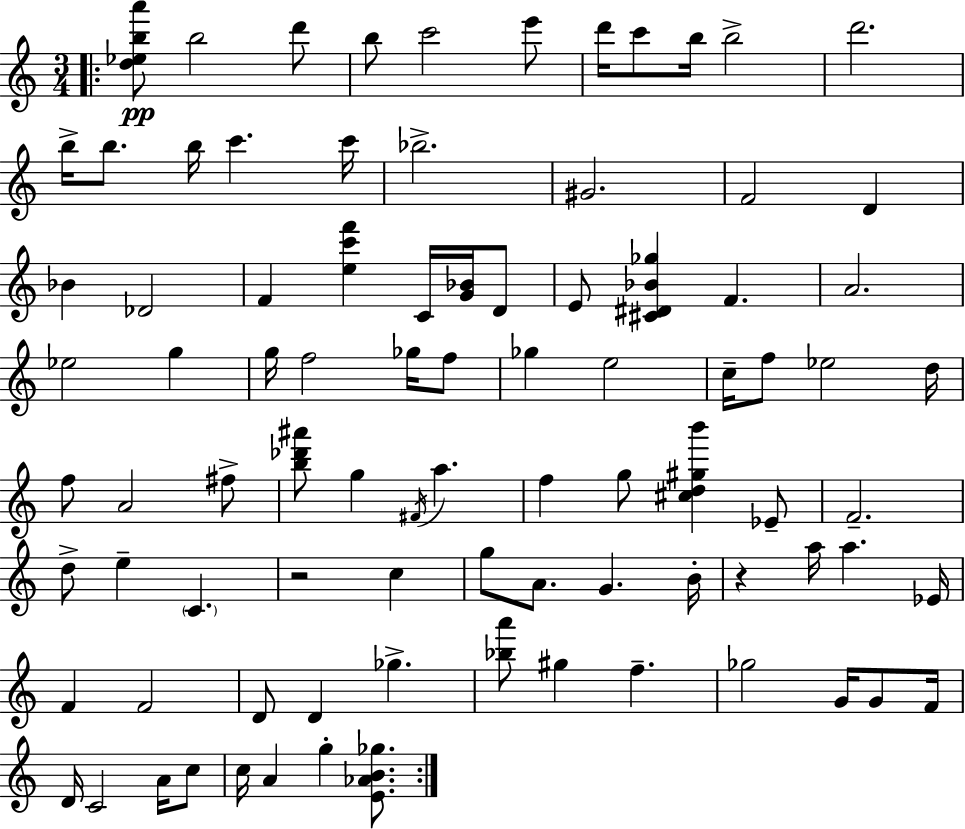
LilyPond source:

{
  \clef treble
  \numericTimeSignature
  \time 3/4
  \key c \major
  \repeat volta 2 { \bar ".|:" <d'' ees'' b'' a'''>8\pp b''2 d'''8 | b''8 c'''2 e'''8 | d'''16 c'''8 b''16 b''2-> | d'''2. | \break b''16-> b''8. b''16 c'''4. c'''16 | bes''2.-> | gis'2. | f'2 d'4 | \break bes'4 des'2 | f'4 <e'' c''' f'''>4 c'16 <g' bes'>16 d'8 | e'8 <cis' dis' bes' ges''>4 f'4. | a'2. | \break ees''2 g''4 | g''16 f''2 ges''16 f''8 | ges''4 e''2 | c''16-- f''8 ees''2 d''16 | \break f''8 a'2 fis''8-> | <b'' des''' ais'''>8 g''4 \acciaccatura { fis'16 } a''4. | f''4 g''8 <cis'' d'' gis'' b'''>4 ees'8-- | f'2.-- | \break d''8-> e''4-- \parenthesize c'4. | r2 c''4 | g''8 a'8. g'4. b'16-. | r4 a''16 a''4. ees'16 | \break f'4 f'2 | d'8 d'4 ges''4.-> | <bes'' a'''>8 gis''4 f''4.-- | ges''2 g'16 g'8 f'16 | \break d'16 c'2 a'16 c''8 | c''16 a'4 g''4-. <e' aes' b' ges''>8. | }
}